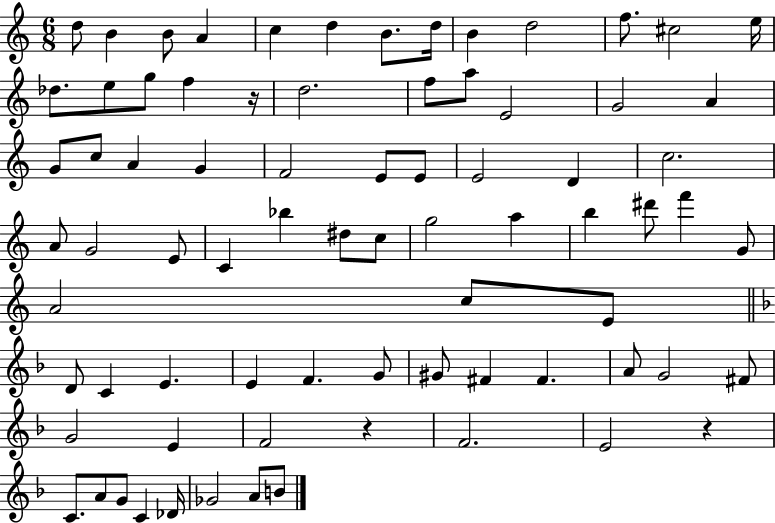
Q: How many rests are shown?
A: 3